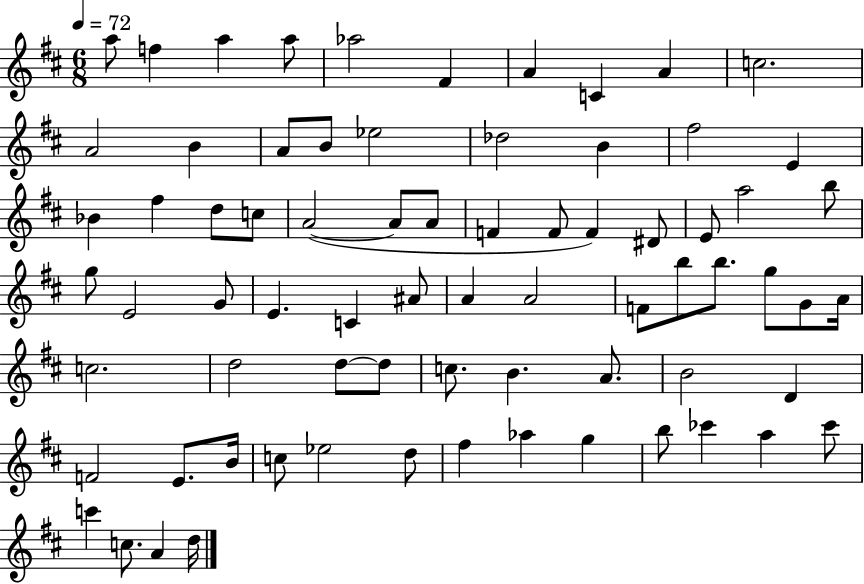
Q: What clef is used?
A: treble